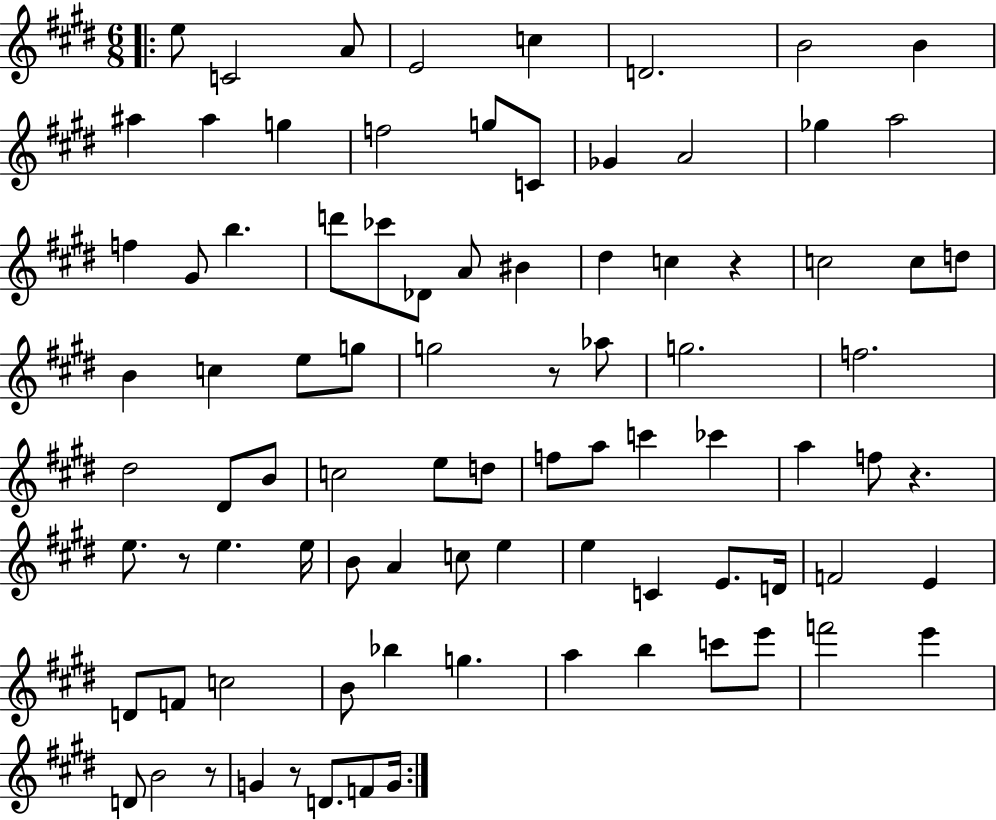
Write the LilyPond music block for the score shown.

{
  \clef treble
  \numericTimeSignature
  \time 6/8
  \key e \major
  \repeat volta 2 { \bar ".|:" e''8 c'2 a'8 | e'2 c''4 | d'2. | b'2 b'4 | \break ais''4 ais''4 g''4 | f''2 g''8 c'8 | ges'4 a'2 | ges''4 a''2 | \break f''4 gis'8 b''4. | d'''8 ces'''8 des'8 a'8 bis'4 | dis''4 c''4 r4 | c''2 c''8 d''8 | \break b'4 c''4 e''8 g''8 | g''2 r8 aes''8 | g''2. | f''2. | \break dis''2 dis'8 b'8 | c''2 e''8 d''8 | f''8 a''8 c'''4 ces'''4 | a''4 f''8 r4. | \break e''8. r8 e''4. e''16 | b'8 a'4 c''8 e''4 | e''4 c'4 e'8. d'16 | f'2 e'4 | \break d'8 f'8 c''2 | b'8 bes''4 g''4. | a''4 b''4 c'''8 e'''8 | f'''2 e'''4 | \break d'8 b'2 r8 | g'4 r8 d'8. f'8 g'16 | }
}